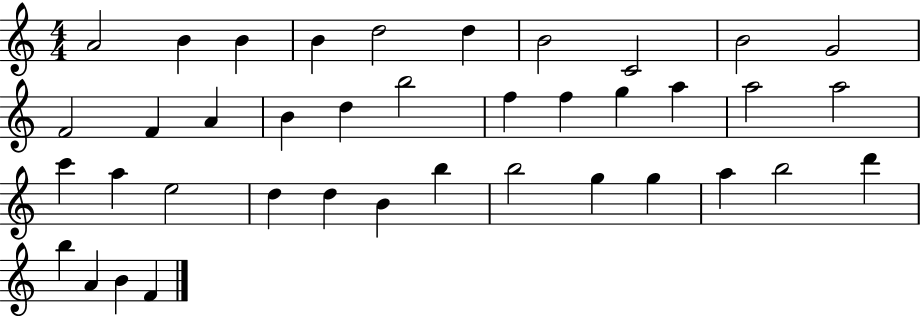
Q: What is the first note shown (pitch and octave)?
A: A4